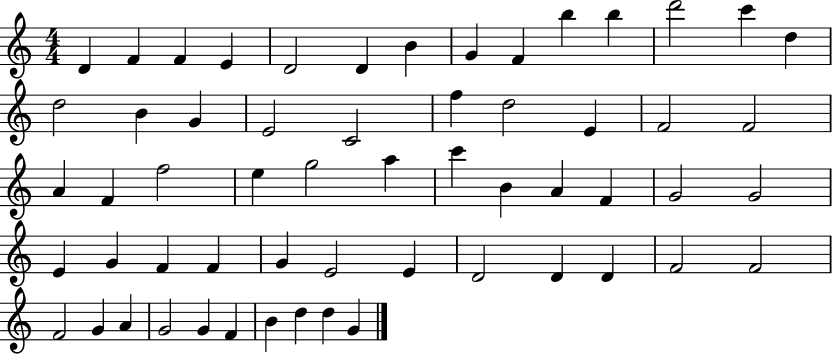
D4/q F4/q F4/q E4/q D4/h D4/q B4/q G4/q F4/q B5/q B5/q D6/h C6/q D5/q D5/h B4/q G4/q E4/h C4/h F5/q D5/h E4/q F4/h F4/h A4/q F4/q F5/h E5/q G5/h A5/q C6/q B4/q A4/q F4/q G4/h G4/h E4/q G4/q F4/q F4/q G4/q E4/h E4/q D4/h D4/q D4/q F4/h F4/h F4/h G4/q A4/q G4/h G4/q F4/q B4/q D5/q D5/q G4/q